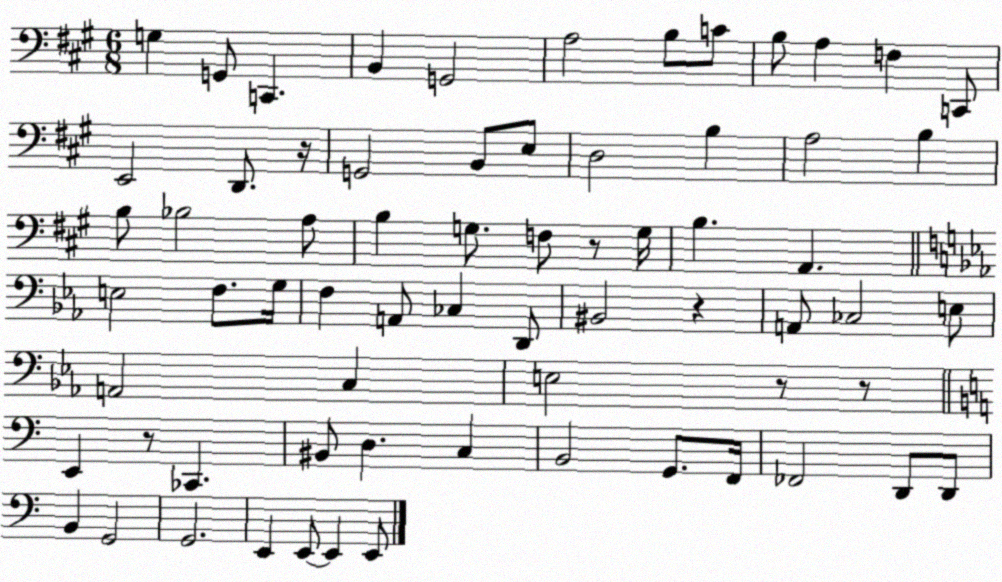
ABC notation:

X:1
T:
M:6/8
L:1/8
K:A clef=bass
=G,2 =G,, =C,,3 | B,,2 =G,,4 | A,4 B, =C | B, A,2 =F,2 =C,, |
E,,4 D,,3/2 z/2 | =G,,4 B,, E, | D,4 B,2 | A,4 B,2 |
B, _B,4 A, | B,2 =G,3/2 =F, z =G,/2 | B,3 A,,3 ||
K:Eb clef=bass
=E,4 F,3/2 G,/2 | F,2 =A,, _C,2 D,, | ^B,,4 z2 | =A,, _C,4 =E, |
=A,,4 C,2 | =E,4 z z ||
K:Am clef=bass
E,,2 z _C,,3 | ^B,, D,3 C,2 | B,,4 G,,3/2 F,,/2 | _F,,4 D,, D,, |
B,,2 G,,4 | G,,6 | E,,2 E,,- E,,2 E,, |]